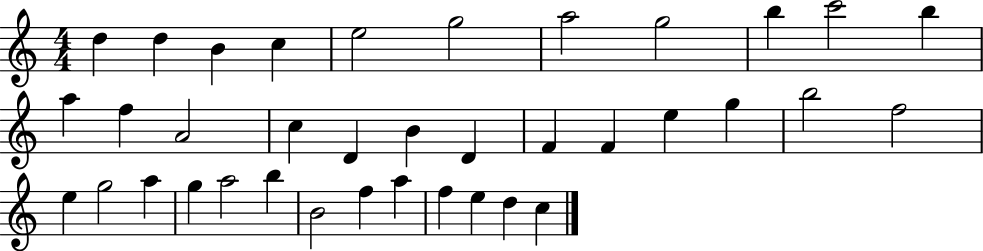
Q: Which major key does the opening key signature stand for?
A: C major